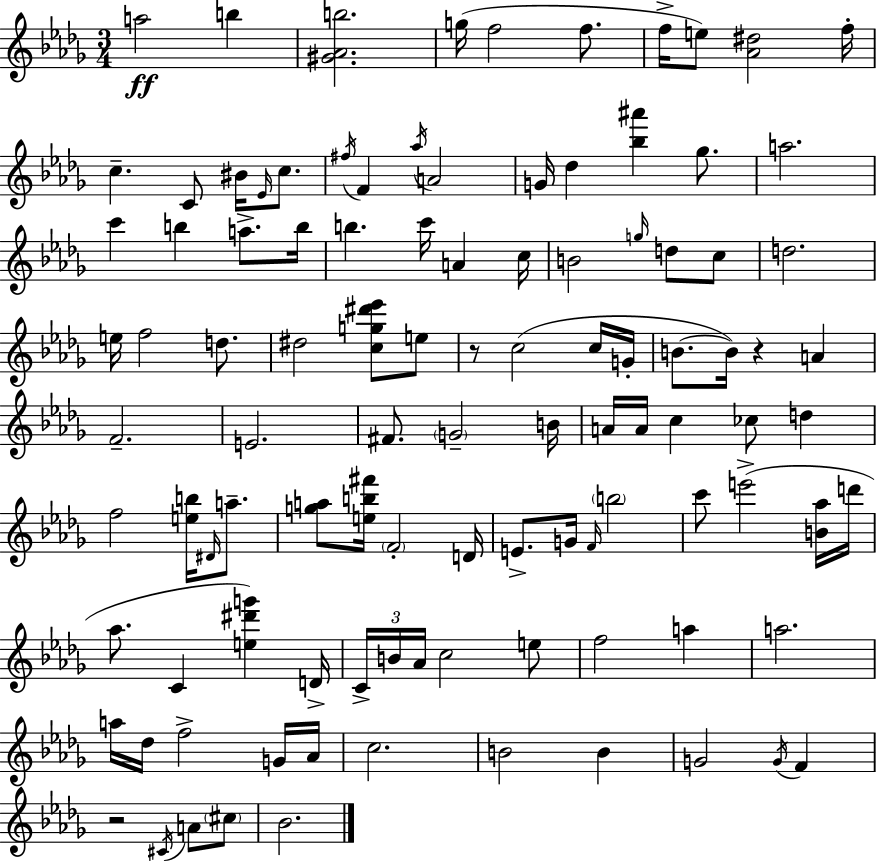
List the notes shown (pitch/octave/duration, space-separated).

A5/h B5/q [G#4,Ab4,B5]/h. G5/s F5/h F5/e. F5/s E5/e [Ab4,D#5]/h F5/s C5/q. C4/e B#4/s {Eb4/s} C5/e. {F#5/s} F4/q {Ab5/s} A4/h G4/s Db5/q [Bb5,A#6]/q Gb5/e. A5/h. C6/q B5/q A5/e. B5/s B5/q. C6/s A4/q C5/s B4/h {G5/s} D5/e C5/e D5/h. E5/s F5/h D5/e. D#5/h [C5,G5,D#6,Eb6]/e E5/e R/e C5/h C5/s G4/s B4/e. B4/s R/q A4/q F4/h. E4/h. F#4/e. G4/h B4/s A4/s A4/s C5/q Cb5/e D5/q F5/h [E5,B5]/s {D#4/s} A5/e. [G5,A5]/e [E5,B5,F#6]/s F4/h D4/s E4/e. G4/s {F4/s} B5/h C6/e E6/h [B4,Ab5]/s D6/s Ab5/e. C4/q [E5,D#6,G6]/q D4/s 3(C4/s B4/s Ab4/s) C5/h E5/e F5/h A5/q A5/h. A5/s Db5/s F5/h G4/s Ab4/s C5/h. B4/h B4/q G4/h {G4/s} F4/q R/h {C#4/s} A4/e C#5/e Bb4/h.